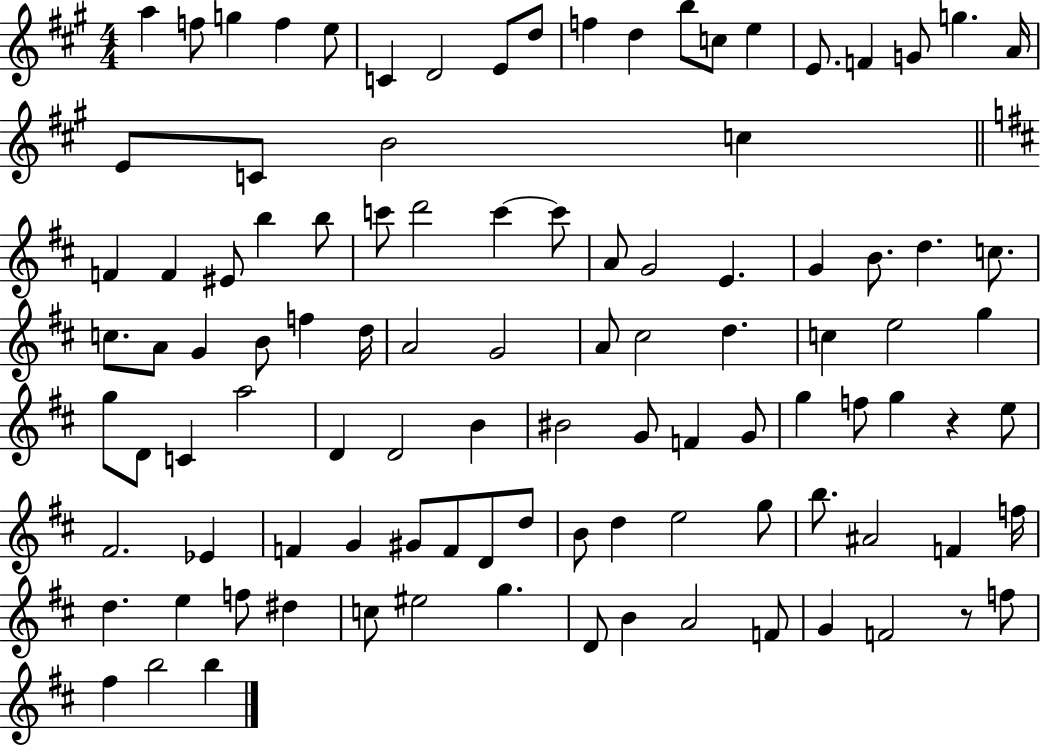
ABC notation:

X:1
T:
M:4/4
L:1/8
K:A
a2 =f =g2 =f2 e | =C2 D4 E d | =f2 d2 b =c e2 | E3/2 =F2 =G =g3 A/2 |
E =C B4 =c2 ||
K:Bm
=F2 =F2 ^E b2 b | =c' d'4 =c'2- =c' | A G4 E3 | G2 B3/2 d3 =c3/2 |
=c3/2 A G2 B =f2 d/2 | A4 G4 | A c4 d3 | =c2 e4 g2 |
g D =C2 a4 | D2 D4 B2 | ^B4 G =F2 G | g2 =f g2 z2 e |
F6 _E2 | =F2 G2 ^G =F D d | B d2 e4 g | b3/2 ^A4 =F2 =f/2 |
d3 e2 =f ^d2 | =c ^e4 g3 | D B2 A4 =F | G2 =F4 z =f |
f2 b4 b2 |]